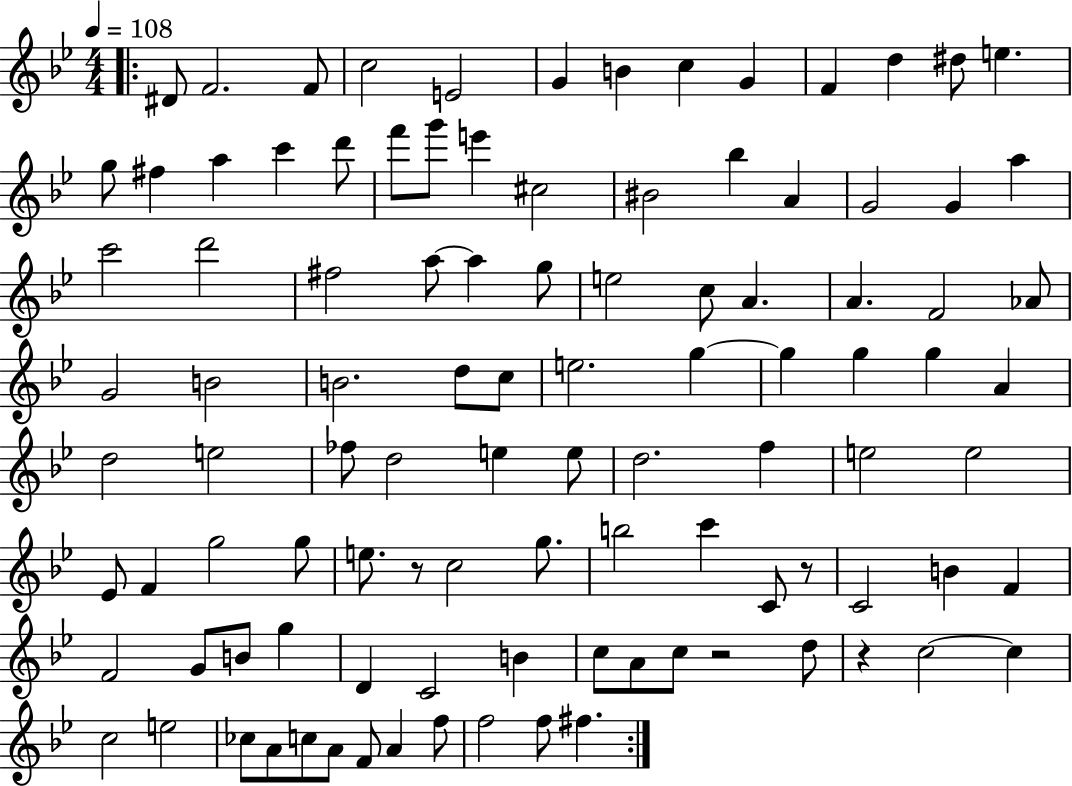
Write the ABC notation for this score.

X:1
T:
M:4/4
L:1/8
Q:1/4=108
K:Bb
|: ^D F6 F | c4 =E4 | G2 =B2 c2 G2 | F2 d2 ^d =e3 |
g ^f2 a2 c'2 d' | f' g' =e'2 ^c4 | ^B4 _b2 A2 | G4 G2 a2 |
c'4 d'4 | ^f4 a- a2 g | =e4 c A3 | A3 F4 _A |
G4 =B4 | =B6 d c | =e6 g2- | g2 g2 g2 A2 |
d4 =e4 | _f d4 =e2 =e | d6 f2 | =e4 =e4 |
E F2 g4 g | =e3/2 z c4 g3/2 | =b4 c'2 C z | C4 =B2 F2 |
F4 G =B g2 | D2 C4 =B2 | c A c z4 d | z2 c4- c2 |
c4 =e4 | _c A =c A F A2 f | f4 f ^f3 :|